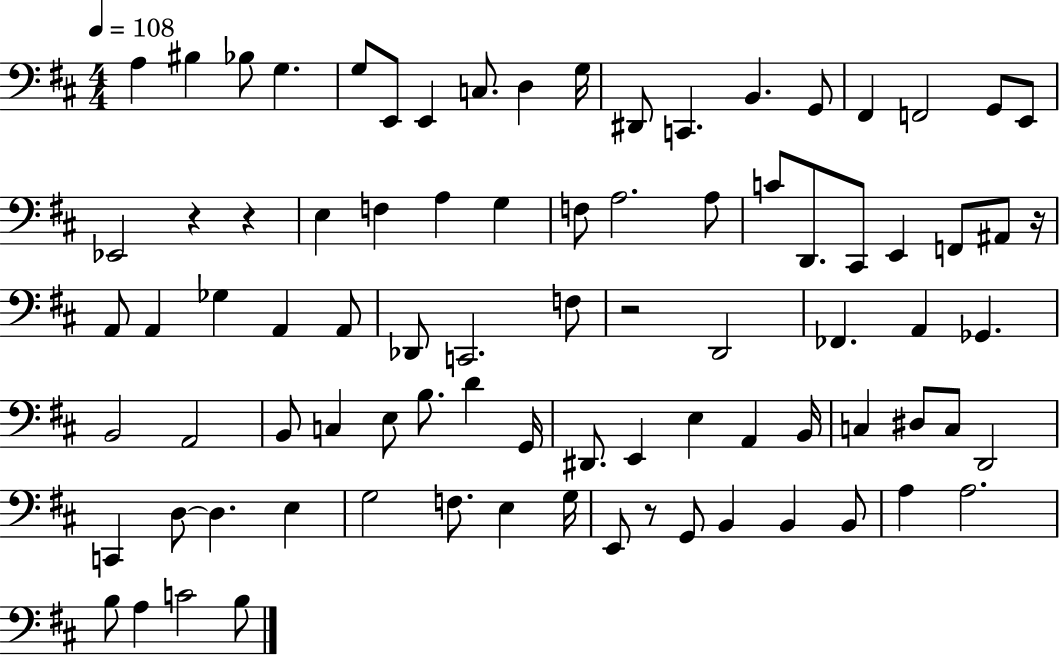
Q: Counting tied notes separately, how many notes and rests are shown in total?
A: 85